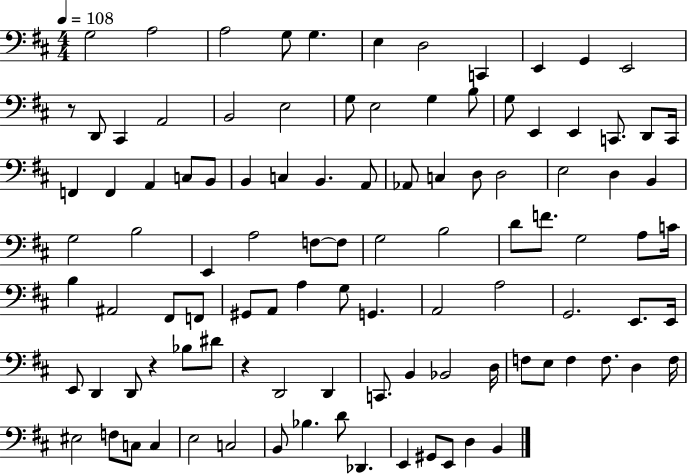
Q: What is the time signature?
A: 4/4